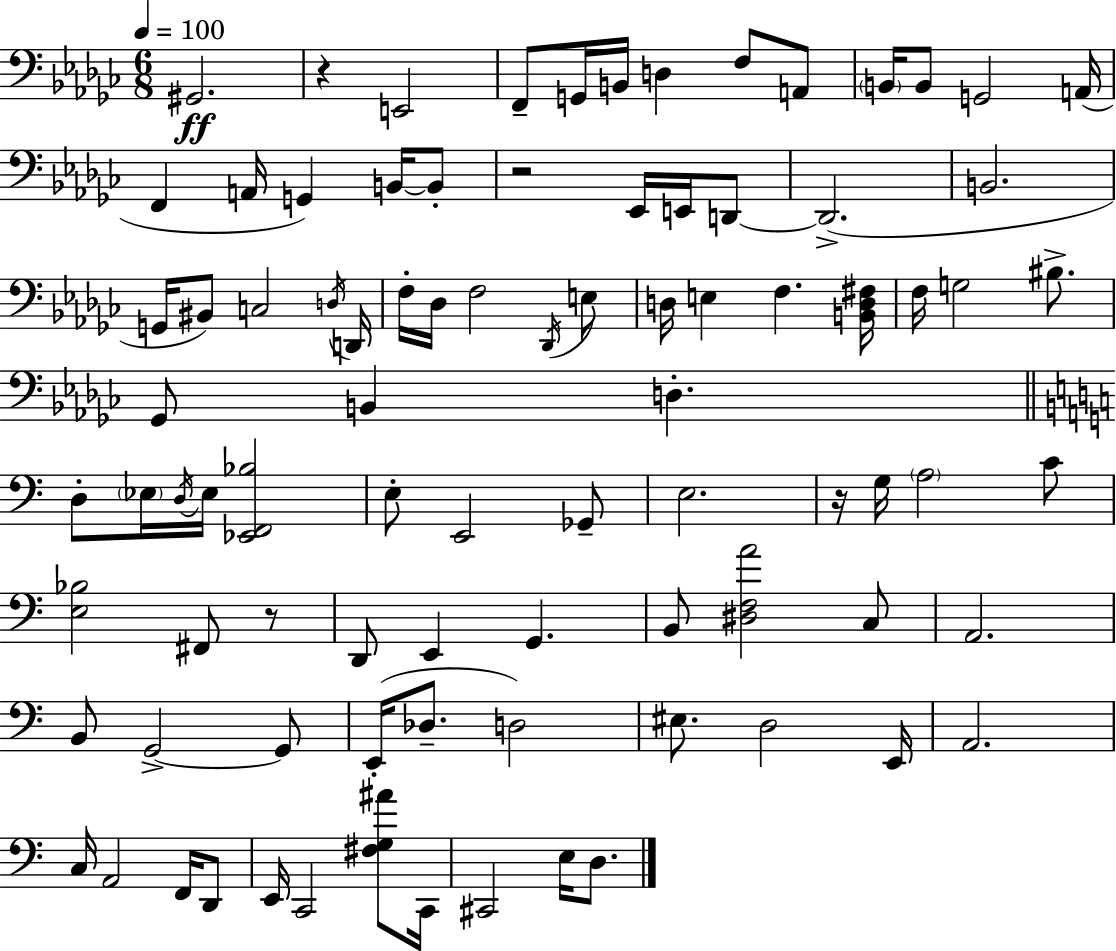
{
  \clef bass
  \numericTimeSignature
  \time 6/8
  \key ees \minor
  \tempo 4 = 100
  gis,2.\ff | r4 e,2 | f,8-- g,16 b,16 d4 f8 a,8 | \parenthesize b,16 b,8 g,2 a,16( | \break f,4 a,16 g,4) b,16~ b,8-. | r2 ees,16 e,16 d,8~ | d,2.->( | b,2. | \break g,16 bis,8) c2 \acciaccatura { d16 } d,16 | f16-. des16 f2 \acciaccatura { des,16 } e8 | d16 e4 f4. <b, d fis>16 | f16 g2 bis8.-> | \break ges,8 b,4 d4.-. | \bar "||" \break \key c \major d8-. \parenthesize ees16 \acciaccatura { d16 } ees16 <ees, f, bes>2 | e8-. e,2 ges,8-- | e2. | r16 g16 \parenthesize a2 c'8 | \break <e bes>2 fis,8 r8 | d,8 e,4 g,4. | b,8 <dis f a'>2 c8 | a,2. | \break b,8 g,2->~ g,8 | e,16-.( des8.-- d2) | eis8. d2 e,16 | a,2. | \break c16 a,2 f,16 d,8 | e,16 c,2 <fis g ais'>8 c,16 | cis,2 e16 d8. | \bar "|."
}